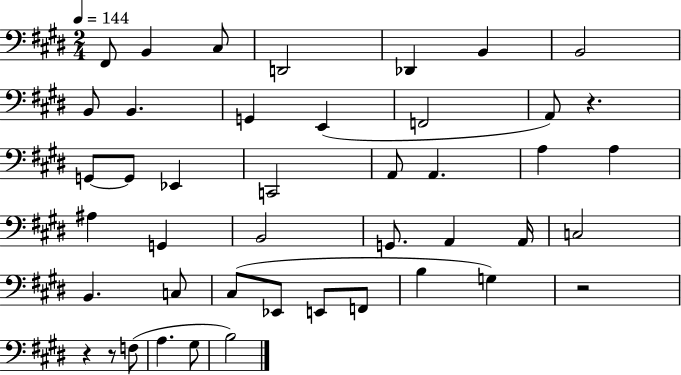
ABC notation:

X:1
T:
M:2/4
L:1/8
Q:1/4=144
K:E clef=bass
F,, B,,2 C, | =D,,4 | _D,,2 B,,2 | B,,4 |
B,, B,,3 | =G,,2 (E,,2 | =F,,4 | A,,) z3 |
=G,,- =G,, _E,,2 | =C,,4 | A,, A,,3 | A,2 A,2 |
^A,2 =G,,2 | B,,4 | =G,,3/2 A,,2 A,,/2 | =C,4 |
B,,3 =C, | (C, _E,, =E,, =F,, | B,2 =G,2) | z4 |
z2 z (=F, | A,3 G, | B,4) |]